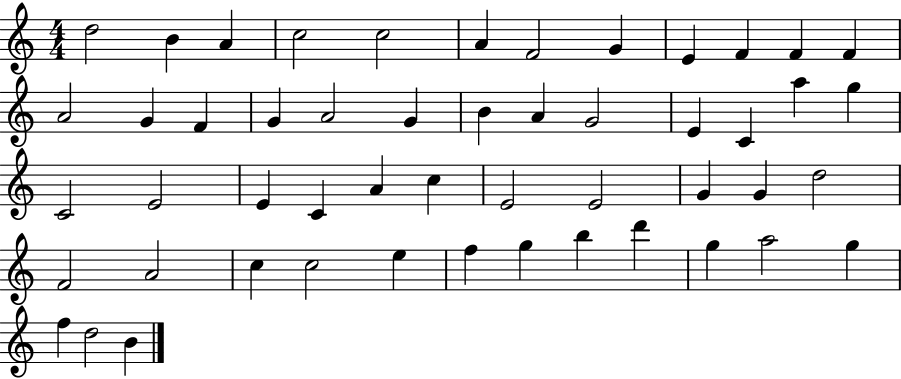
X:1
T:
M:4/4
L:1/8
K:C
d4 B2 A2 | c4 c4 | A2 F4 G2 | E2 F2 F2 F2 |
A4 G2 F2 | G2 A4 G2 | B2 A2 G4 | E2 C2 a2 g2 |
C4 E4 | E2 C2 A2 c2 | E4 E4 | G2 G2 d4 |
F4 A4 | c2 c4 e2 | f2 g2 b2 d'2 | g2 a4 g2 |
f2 d4 B2 |]